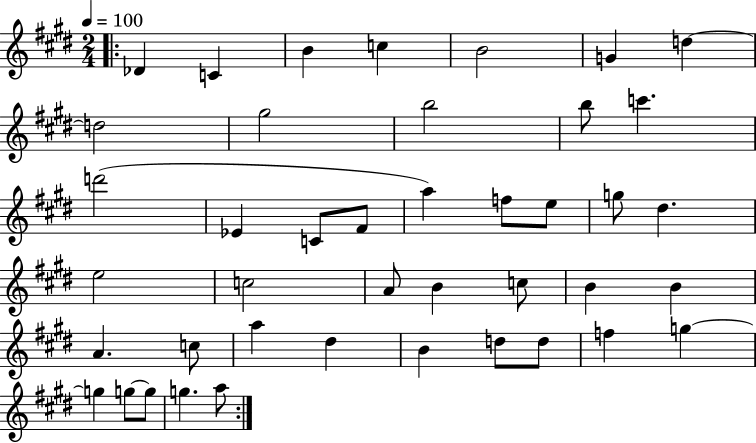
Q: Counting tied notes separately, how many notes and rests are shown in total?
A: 42